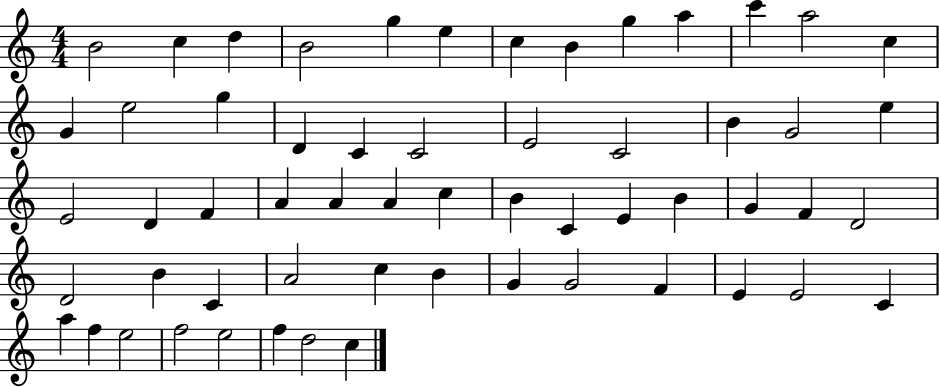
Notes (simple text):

B4/h C5/q D5/q B4/h G5/q E5/q C5/q B4/q G5/q A5/q C6/q A5/h C5/q G4/q E5/h G5/q D4/q C4/q C4/h E4/h C4/h B4/q G4/h E5/q E4/h D4/q F4/q A4/q A4/q A4/q C5/q B4/q C4/q E4/q B4/q G4/q F4/q D4/h D4/h B4/q C4/q A4/h C5/q B4/q G4/q G4/h F4/q E4/q E4/h C4/q A5/q F5/q E5/h F5/h E5/h F5/q D5/h C5/q